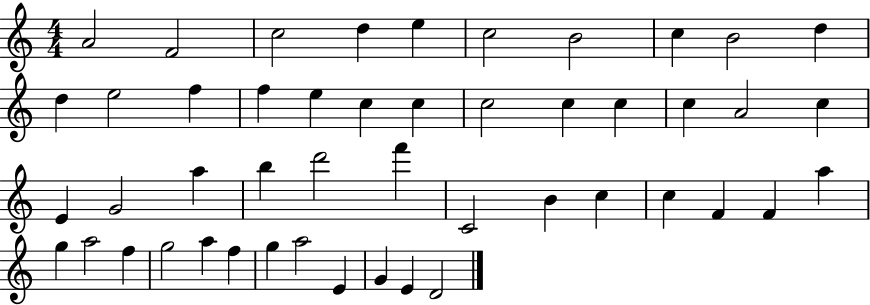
{
  \clef treble
  \numericTimeSignature
  \time 4/4
  \key c \major
  a'2 f'2 | c''2 d''4 e''4 | c''2 b'2 | c''4 b'2 d''4 | \break d''4 e''2 f''4 | f''4 e''4 c''4 c''4 | c''2 c''4 c''4 | c''4 a'2 c''4 | \break e'4 g'2 a''4 | b''4 d'''2 f'''4 | c'2 b'4 c''4 | c''4 f'4 f'4 a''4 | \break g''4 a''2 f''4 | g''2 a''4 f''4 | g''4 a''2 e'4 | g'4 e'4 d'2 | \break \bar "|."
}